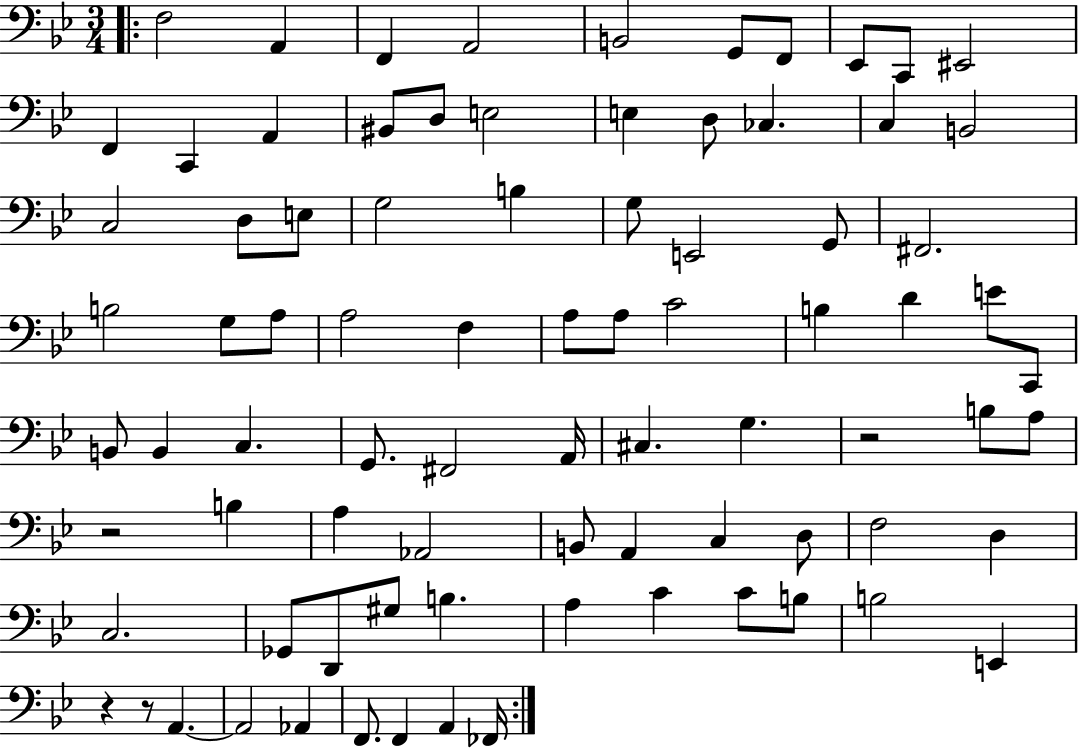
{
  \clef bass
  \numericTimeSignature
  \time 3/4
  \key bes \major
  \repeat volta 2 { \bar ".|:" f2 a,4 | f,4 a,2 | b,2 g,8 f,8 | ees,8 c,8 eis,2 | \break f,4 c,4 a,4 | bis,8 d8 e2 | e4 d8 ces4. | c4 b,2 | \break c2 d8 e8 | g2 b4 | g8 e,2 g,8 | fis,2. | \break b2 g8 a8 | a2 f4 | a8 a8 c'2 | b4 d'4 e'8 c,8 | \break b,8 b,4 c4. | g,8. fis,2 a,16 | cis4. g4. | r2 b8 a8 | \break r2 b4 | a4 aes,2 | b,8 a,4 c4 d8 | f2 d4 | \break c2. | ges,8 d,8 gis8 b4. | a4 c'4 c'8 b8 | b2 e,4 | \break r4 r8 a,4.~ | a,2 aes,4 | f,8. f,4 a,4 fes,16 | }
}